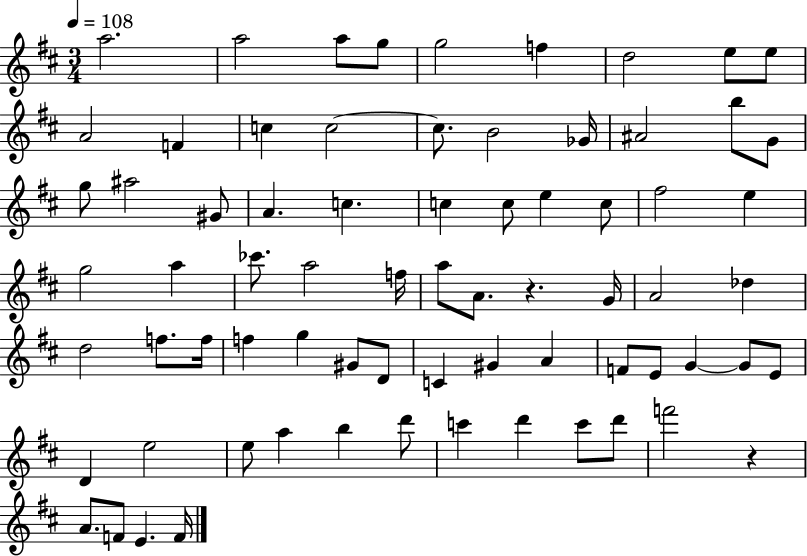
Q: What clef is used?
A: treble